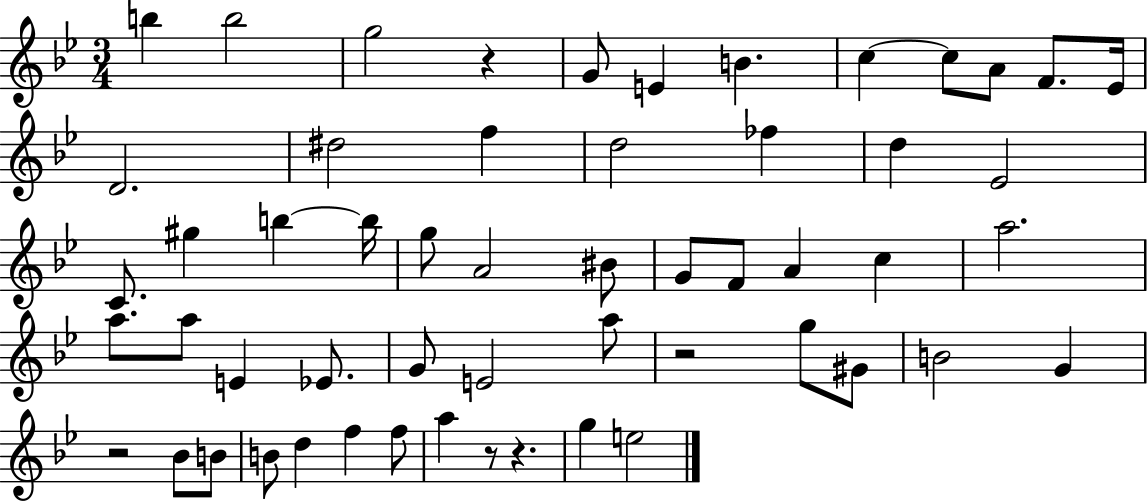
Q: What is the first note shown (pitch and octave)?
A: B5